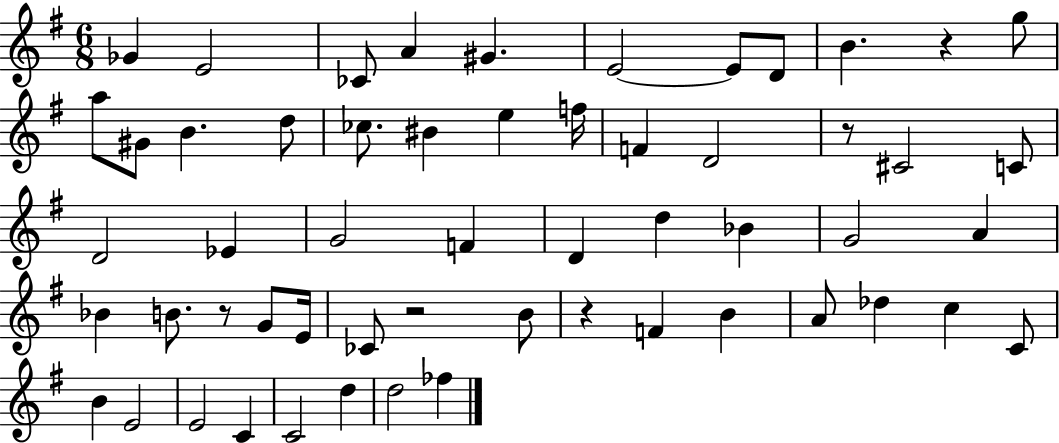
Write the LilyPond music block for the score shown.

{
  \clef treble
  \numericTimeSignature
  \time 6/8
  \key g \major
  ges'4 e'2 | ces'8 a'4 gis'4. | e'2~ e'8 d'8 | b'4. r4 g''8 | \break a''8 gis'8 b'4. d''8 | ces''8. bis'4 e''4 f''16 | f'4 d'2 | r8 cis'2 c'8 | \break d'2 ees'4 | g'2 f'4 | d'4 d''4 bes'4 | g'2 a'4 | \break bes'4 b'8. r8 g'8 e'16 | ces'8 r2 b'8 | r4 f'4 b'4 | a'8 des''4 c''4 c'8 | \break b'4 e'2 | e'2 c'4 | c'2 d''4 | d''2 fes''4 | \break \bar "|."
}